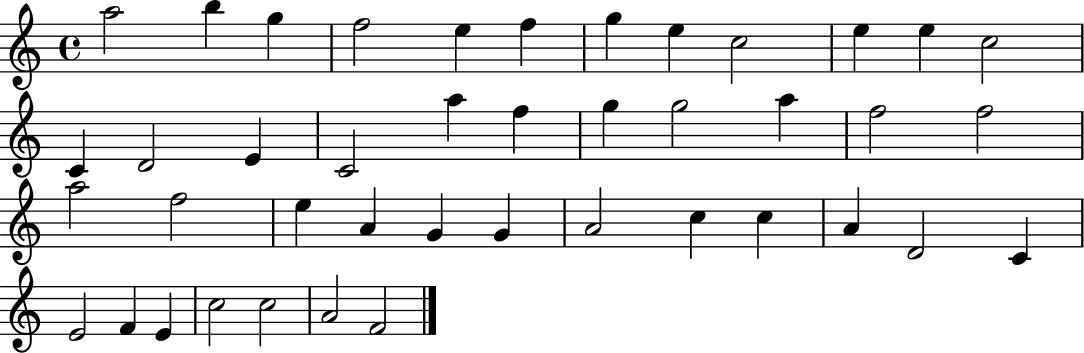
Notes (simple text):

A5/h B5/q G5/q F5/h E5/q F5/q G5/q E5/q C5/h E5/q E5/q C5/h C4/q D4/h E4/q C4/h A5/q F5/q G5/q G5/h A5/q F5/h F5/h A5/h F5/h E5/q A4/q G4/q G4/q A4/h C5/q C5/q A4/q D4/h C4/q E4/h F4/q E4/q C5/h C5/h A4/h F4/h